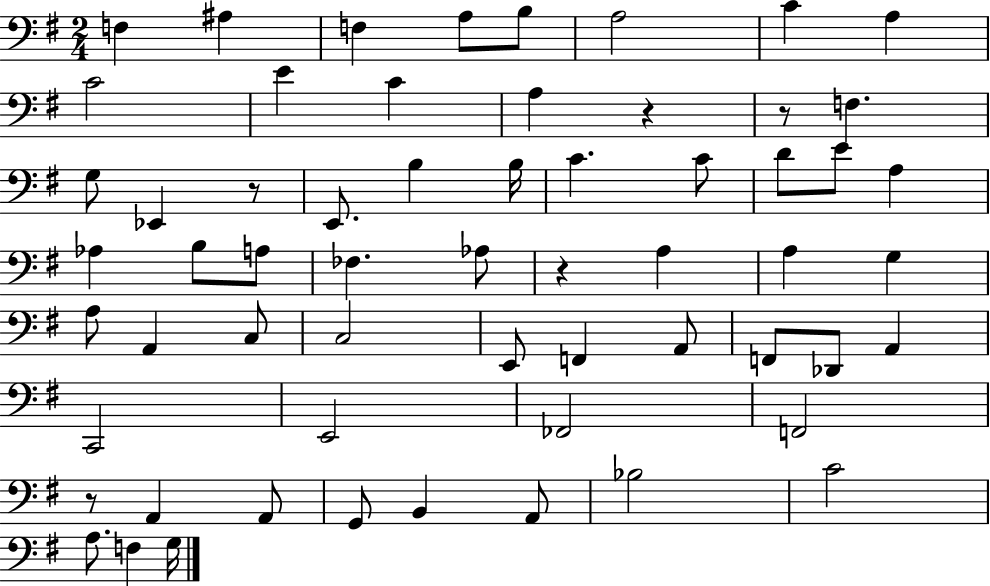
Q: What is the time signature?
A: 2/4